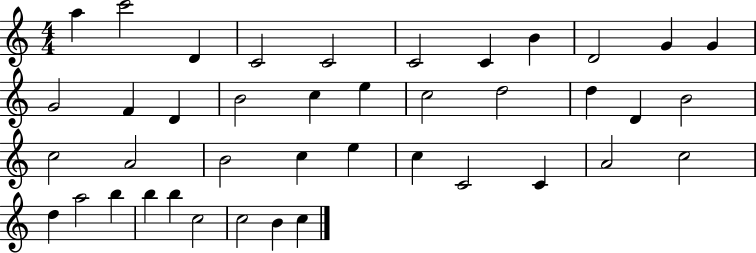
{
  \clef treble
  \numericTimeSignature
  \time 4/4
  \key c \major
  a''4 c'''2 d'4 | c'2 c'2 | c'2 c'4 b'4 | d'2 g'4 g'4 | \break g'2 f'4 d'4 | b'2 c''4 e''4 | c''2 d''2 | d''4 d'4 b'2 | \break c''2 a'2 | b'2 c''4 e''4 | c''4 c'2 c'4 | a'2 c''2 | \break d''4 a''2 b''4 | b''4 b''4 c''2 | c''2 b'4 c''4 | \bar "|."
}